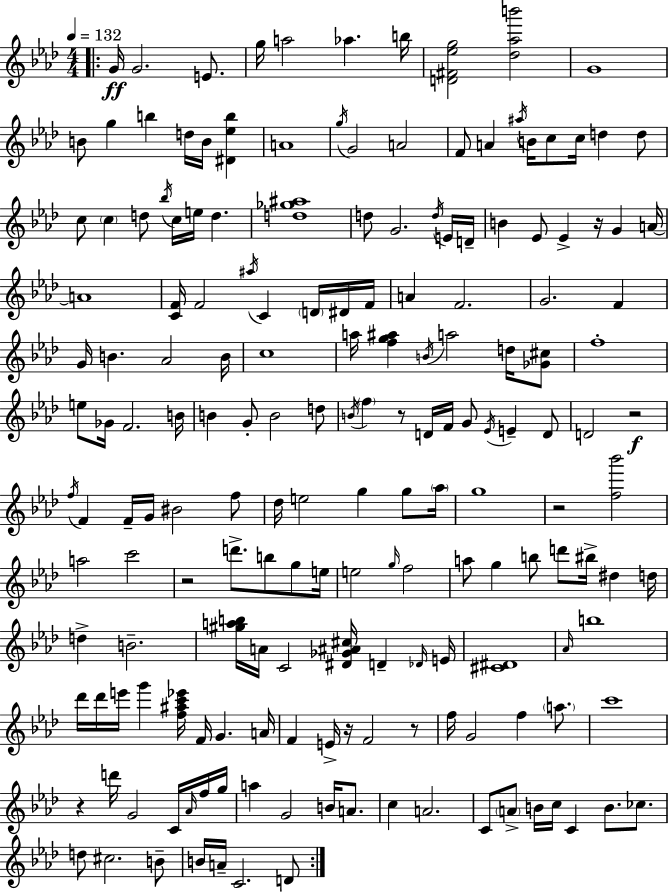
{
  \clef treble
  \numericTimeSignature
  \time 4/4
  \key f \minor
  \tempo 4 = 132
  \repeat volta 2 { \bar ".|:" g'16\ff g'2. e'8. | g''16 a''2 aes''4. b''16 | <d' fis' ees'' g''>2 <des'' aes'' b'''>2 | g'1 | \break b'8 g''4 b''4 d''16 b'16 <dis' ees'' b''>4 | a'1 | \acciaccatura { g''16 } g'2 a'2 | f'8 a'4 \acciaccatura { ais''16 } b'16 c''8 c''16 d''4 d''8 | \break c''8 \parenthesize c''4 d''8 \acciaccatura { bes''16 } c''16 e''16 d''4. | <d'' ges'' ais''>1 | d''8 g'2. \acciaccatura { d''16 } e'16 d'16-- | b'4 ees'8 ees'4-> r16 g'4 a'16~ | \break a'1 | <c' f'>16 f'2 \acciaccatura { ais''16 } c'4 \parenthesize d'16 dis'16 f'16 | a'4 f'2. | g'2. f'4 | \break g'16 b'4. aes'2 b'16 | c''1 | a''16 <f'' g'' ais''>4 \acciaccatura { b'16 } a''2 d''16 <ges' cis''>8 | f''1-. | \break e''8 ges'16 f'2. b'16 | b'4 g'8-. b'2 d''8 | \acciaccatura { b'16 } \parenthesize f''4 r8 d'16 f'16 g'8 \acciaccatura { ees'16 } e'4-- d'8 | d'2 r2\f | \break \acciaccatura { f''16 } f'4 f'16-- g'16 bis'2 f''8 | des''16 e''2 g''4 g''8 \parenthesize aes''16 | g''1 | r2 <f'' bes'''>2 | \break a''2 c'''2 | r2 d'''8.-> b''8 g''8 e''16 | e''2 \grace { g''16 } f''2 | a''8 g''4 b''8 d'''8 bis''16-> dis''4 d''16 | \break d''4-> b'2.-- | <gis'' a'' b''>16 a'16 c'2 <dis' ges' ais' cis''>16 d'4-- \grace { des'16 } e'16 | <cis' dis'>1 | \grace { aes'16 } b''1 | \break des'''16 des'''16 e'''16 g'''4 <f'' ais'' c''' ees'''>16 f'16 g'4. a'16 | f'4 e'16-> r16 f'2 r8 | f''16 g'2 f''4 \parenthesize a''8. | c'''1 | \break r4 d'''16 g'2 c'16 \grace { aes'16 } f''16 g''16 | a''4 g'2 b'16 a'8. | c''4 a'2. | c'8 \parenthesize a'8-> b'16 c''16 c'4 b'8. ces''8. | \break d''8 cis''2. b'8-- | b'16 a'16-- c'2. d'8 | }
}